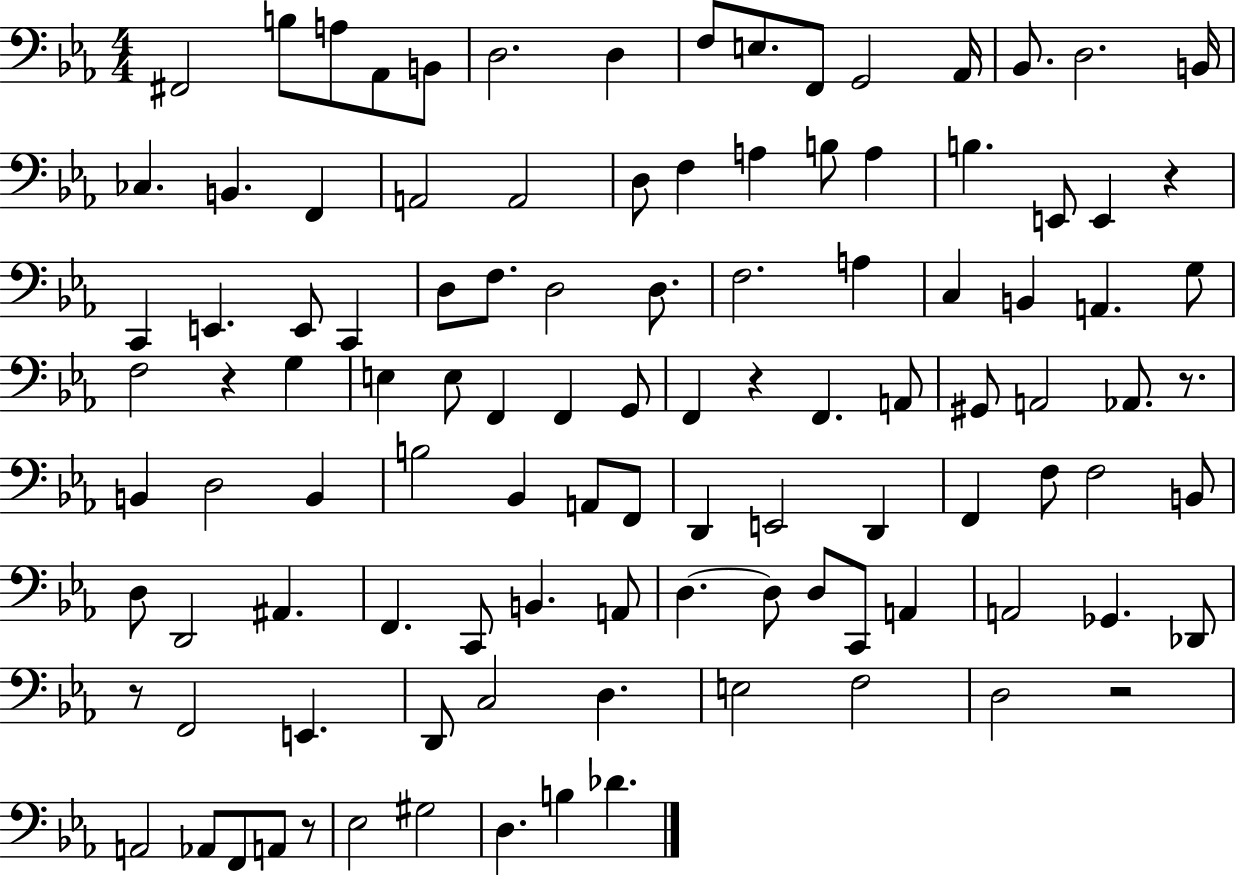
X:1
T:
M:4/4
L:1/8
K:Eb clef=bass
^F,,4 =B, =A, _A,, =B,, | D,6 D,2 | F, =E,3/2 F,, G,,4 A,,/2 | B,,3/2 D,6 =B,,/2 |
_C,3 =B,,3 F,,2 | =A,,4 =A,,4 | D, F,2 =A,2 =B, =A,2 | =B,3 =E,, =E,,2 z2 |
C,,2 =E,,3 =E,, C,,2 | D, F,3/2 D,4 D,3/2 | F,6 =A,2 | C,2 =B,,2 =A,,3 G, |
F,4 z2 G,2 | =E,2 =E, F,,2 F,,2 G,, | F,,2 z2 F,,3 =A,, | ^G,, =A,,4 _A,,3/2 z3/2 |
=B,,2 D,4 =B,,2 | =B,4 _B,,2 =A,, F,, | D,,2 =E,,4 D,,2 | F,,2 F, F,4 =B,, |
D, D,,4 ^A,,3 | F,,3 C,, =B,,3 =A,, | D,3- D, D, C,, =A,,2 | =A,,4 _G,,3 _D,, |
z F,,4 =E,,3 | D,, C,4 D,3 | =E,4 F,4 | D,4 z4 |
=A,,4 _A,, F,, =A,, z | E,4 ^G,4 | D,3 =B,2 _D3 |]